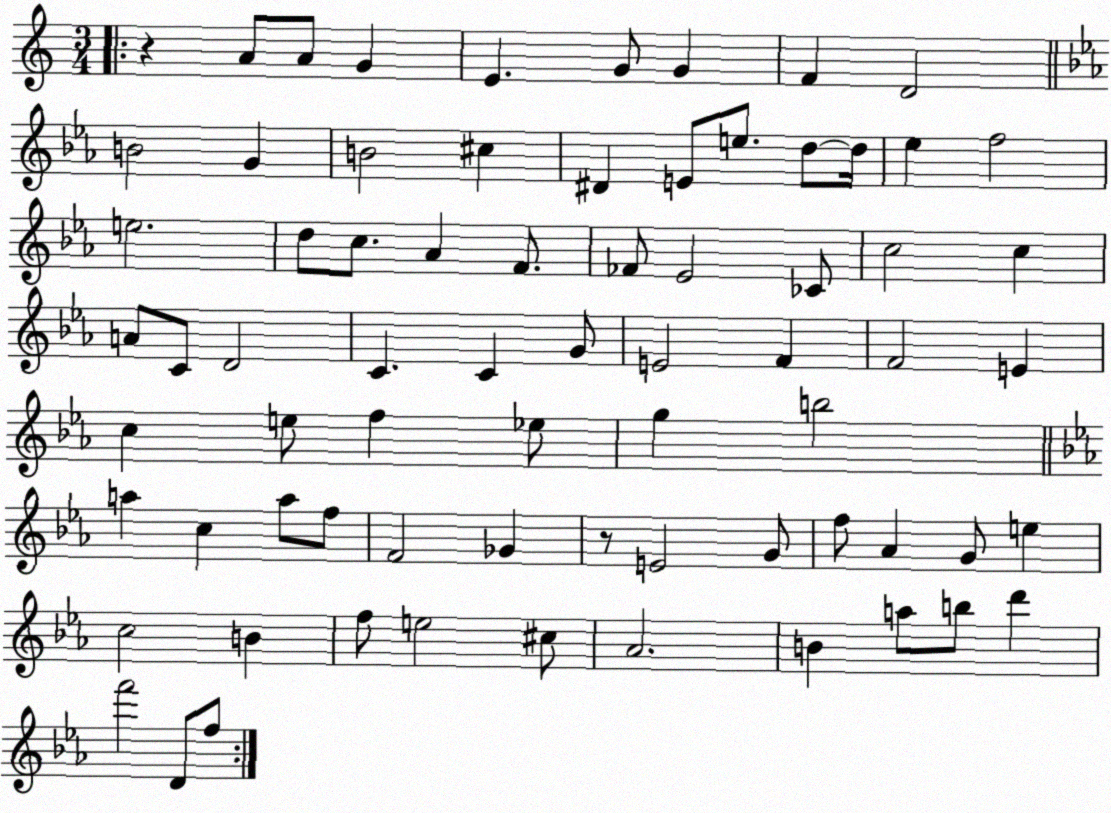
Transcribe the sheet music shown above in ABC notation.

X:1
T:
M:3/4
L:1/8
K:C
|: z2 A A G2 | E3 G G2 | F2 D4 ||
K:Cm
=B4 G2 | =B4 ^c2 | ^D2 =E =e3/2 =d- =d/2 | e2 f4 |
=e6 | d c3/2 A2 F3/2 | _F E4 _C | c4 c2 |
=A C D4 | C3 C2 G | =E4 F2 | F4 =E2 |
c2 =e f2 _e | g2 =b4 ||
K:Eb
=a2 c2 =a f | F4 _G2 | z =E4 G | f A2 G =e2 |
c4 =B2 | f =e4 ^c | A6 | =B2 =a =b d'2 |
f'4 D f :|